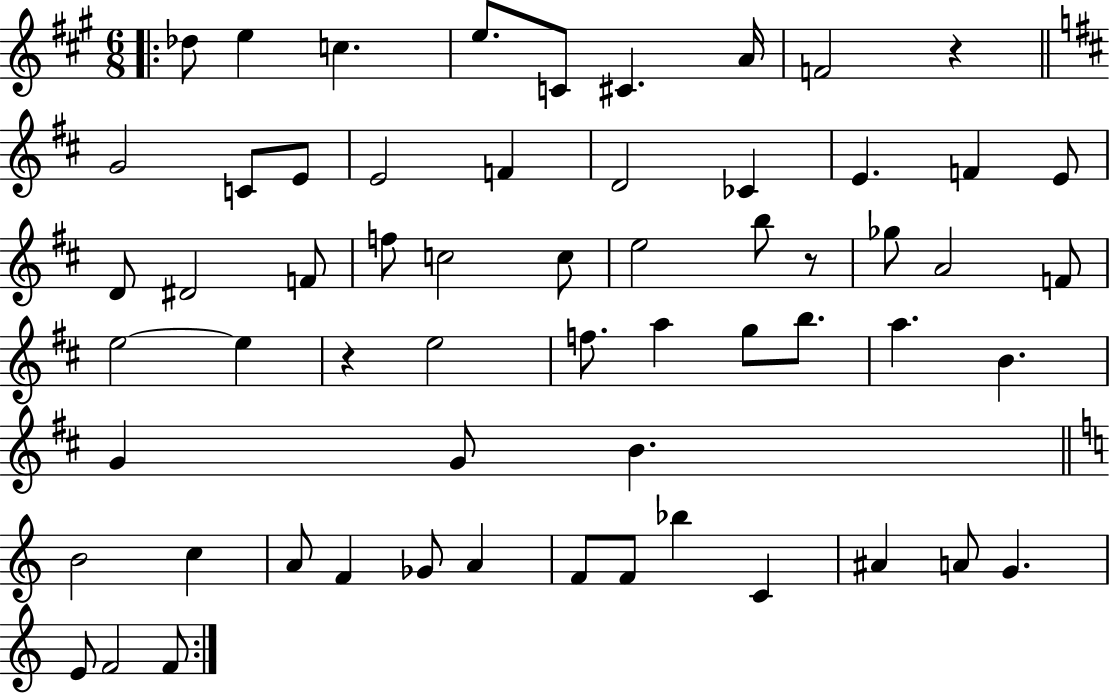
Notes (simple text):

Db5/e E5/q C5/q. E5/e. C4/e C#4/q. A4/s F4/h R/q G4/h C4/e E4/e E4/h F4/q D4/h Cb4/q E4/q. F4/q E4/e D4/e D#4/h F4/e F5/e C5/h C5/e E5/h B5/e R/e Gb5/e A4/h F4/e E5/h E5/q R/q E5/h F5/e. A5/q G5/e B5/e. A5/q. B4/q. G4/q G4/e B4/q. B4/h C5/q A4/e F4/q Gb4/e A4/q F4/e F4/e Bb5/q C4/q A#4/q A4/e G4/q. E4/e F4/h F4/e